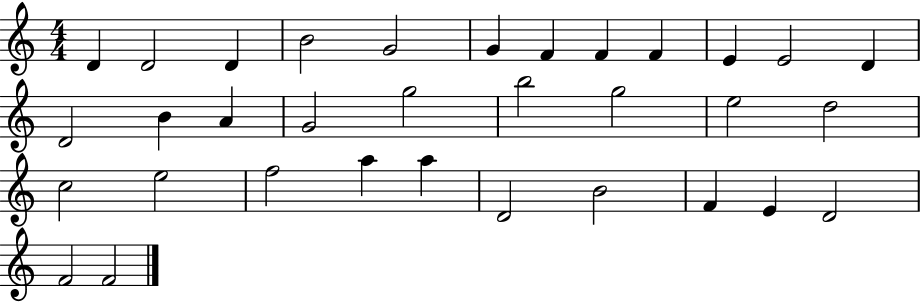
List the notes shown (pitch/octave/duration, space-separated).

D4/q D4/h D4/q B4/h G4/h G4/q F4/q F4/q F4/q E4/q E4/h D4/q D4/h B4/q A4/q G4/h G5/h B5/h G5/h E5/h D5/h C5/h E5/h F5/h A5/q A5/q D4/h B4/h F4/q E4/q D4/h F4/h F4/h